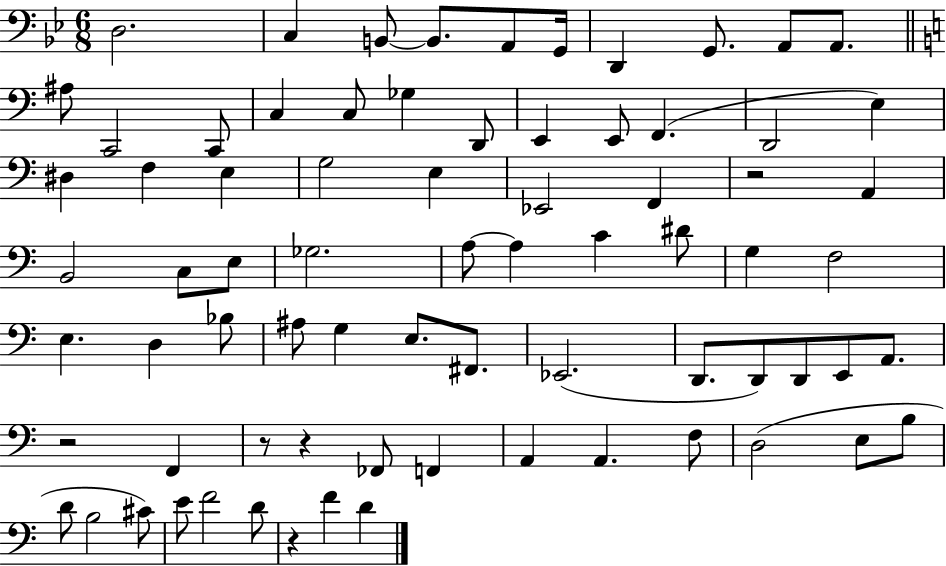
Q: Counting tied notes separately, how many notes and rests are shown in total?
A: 75